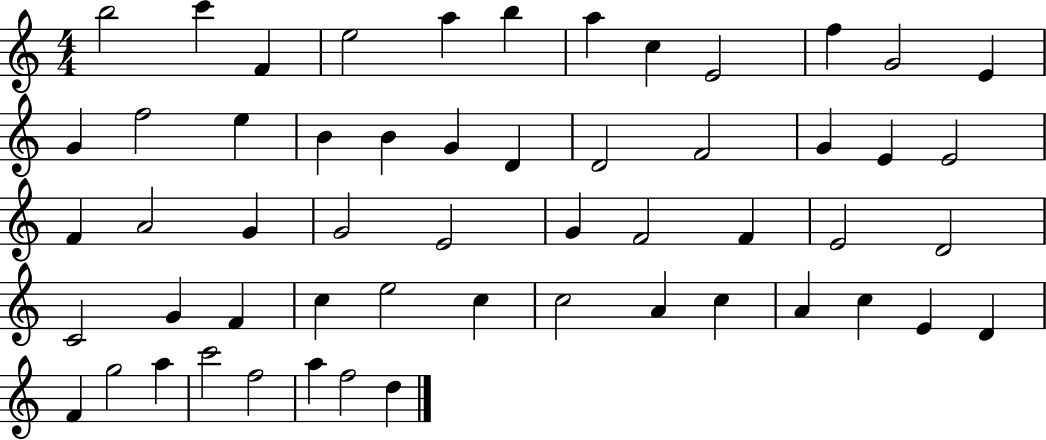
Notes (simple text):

B5/h C6/q F4/q E5/h A5/q B5/q A5/q C5/q E4/h F5/q G4/h E4/q G4/q F5/h E5/q B4/q B4/q G4/q D4/q D4/h F4/h G4/q E4/q E4/h F4/q A4/h G4/q G4/h E4/h G4/q F4/h F4/q E4/h D4/h C4/h G4/q F4/q C5/q E5/h C5/q C5/h A4/q C5/q A4/q C5/q E4/q D4/q F4/q G5/h A5/q C6/h F5/h A5/q F5/h D5/q